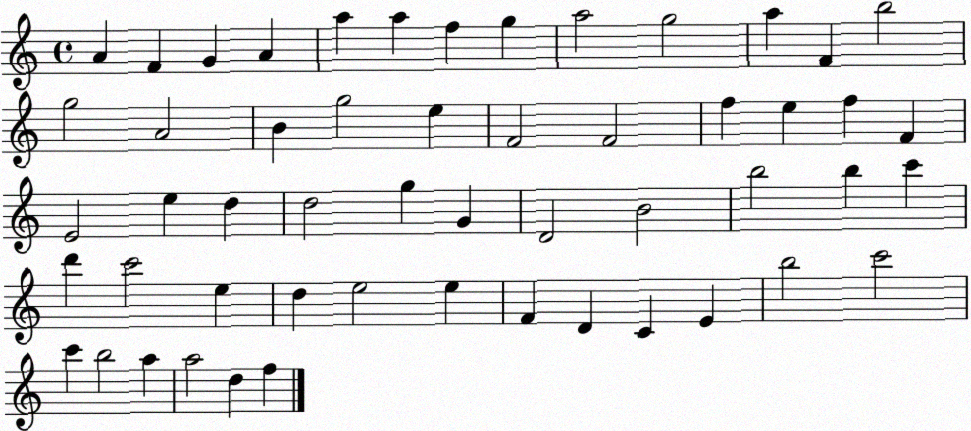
X:1
T:
M:C
L:1/8
K:C
A2 F2 G2 A2 | a2 a2 f2 g2 | a4 g4 | a2 F2 b4 |
g4 A4 | B2 g4 e2 | F4 F4 | f2 e2 f2 F2 |
E4 e2 d2 | d4 g2 G2 | D4 B4 | b4 b2 c'2 |
d'2 c'4 e2 | d2 e4 e2 | F2 D2 C2 E2 | b4 c'4 |
c'2 b4 a2 | a4 d2 f2 |]